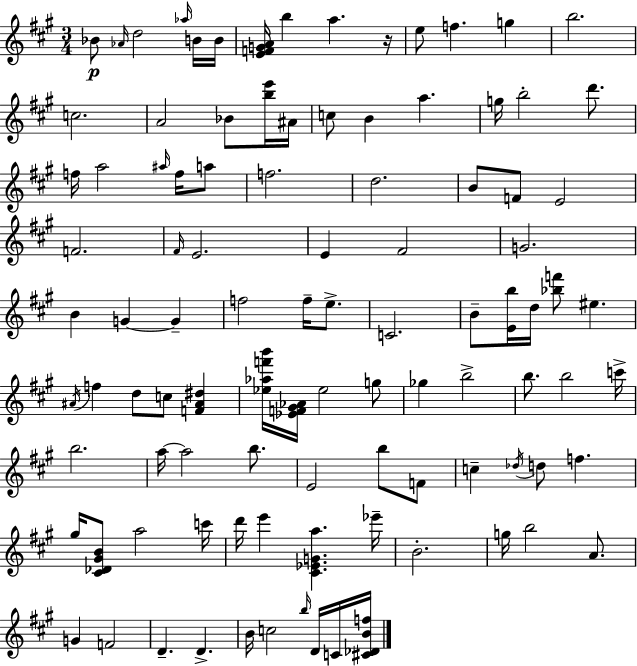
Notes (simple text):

Bb4/e {Ab4/s} D5/h {Ab5/s} B4/s B4/s [E4,F4,G4,A4]/s B5/q A5/q. R/s E5/e F5/q. G5/q B5/h. C5/h. A4/h Bb4/e [B5,E6]/s A#4/s C5/e B4/q A5/q. G5/s B5/h D6/e. F5/s A5/h {A#5/s} F5/s A5/e F5/h. D5/h. B4/e F4/e E4/h F4/h. {F#4/s} E4/h. E4/q F#4/h G4/h. B4/q G4/q G4/q F5/h F5/s E5/e. C4/h. B4/e [E4,B5]/s D5/s [Bb5,F6]/e E#5/q. {A#4/s} F5/q D5/e C5/e [F4,A#4,D#5]/q [Eb5,Ab5,F6,B6]/s [Eb4,F4,G#4,Ab4]/s Eb5/h G5/e Gb5/q B5/h B5/e. B5/h C6/s B5/h. A5/s A5/h B5/e. E4/h B5/e F4/e C5/q {Db5/s} D5/e F5/q. G#5/s [C#4,Db4,G#4,B4]/e A5/h C6/s D6/s E6/q [C#4,Eb4,G4,A5]/q. Eb6/s B4/h. G5/s B5/h A4/e. G4/q F4/h D4/q. D4/q. B4/s C5/h {B5/s} D4/s C4/s [C#4,Db4,B4,F5]/s